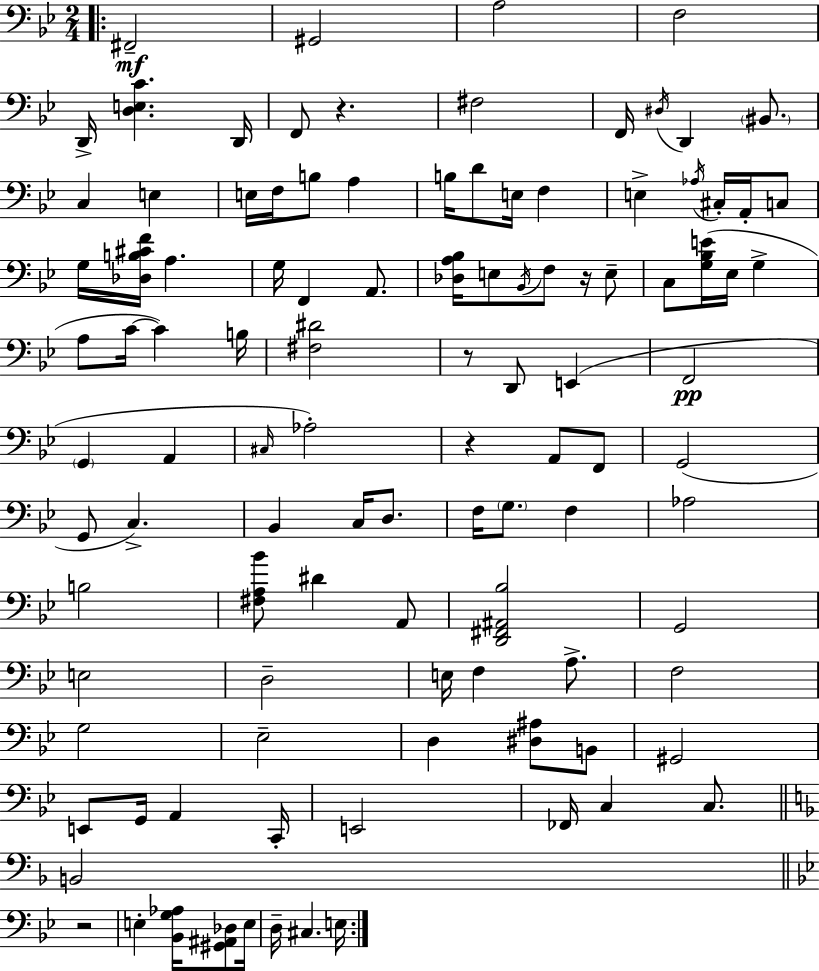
F#2/h G#2/h A3/h F3/h D2/s [D3,E3,C4]/q. D2/s F2/e R/q. F#3/h F2/s {D#3/s} D2/q B#2/e. C3/q E3/q E3/s F3/s B3/e A3/q B3/s D4/e E3/s F3/q E3/q {Ab3/s} C#3/s A2/s C3/e G3/s [Db3,B3,C#4,F4]/s A3/q. G3/s F2/q A2/e. [Db3,A3,Bb3]/s E3/e {Bb2/s} F3/e R/s E3/e C3/e [G3,Bb3,E4]/s Eb3/s G3/q A3/e C4/s C4/q B3/s [F#3,D#4]/h R/e D2/e E2/q F2/h G2/q A2/q {C#3/s} Ab3/h R/q A2/e F2/e G2/h G2/e C3/q. Bb2/q C3/s D3/e. F3/s G3/e. F3/q Ab3/h B3/h [F#3,A3,Bb4]/e D#4/q A2/e [D2,F#2,A#2,Bb3]/h G2/h E3/h D3/h E3/s F3/q A3/e. F3/h G3/h Eb3/h D3/q [D#3,A#3]/e B2/e G#2/h E2/e G2/s A2/q C2/s E2/h Fb2/s C3/q C3/e. B2/h R/h E3/q [Bb2,G3,Ab3]/s [G#2,A#2,Db3]/e E3/s D3/s C#3/q. E3/s